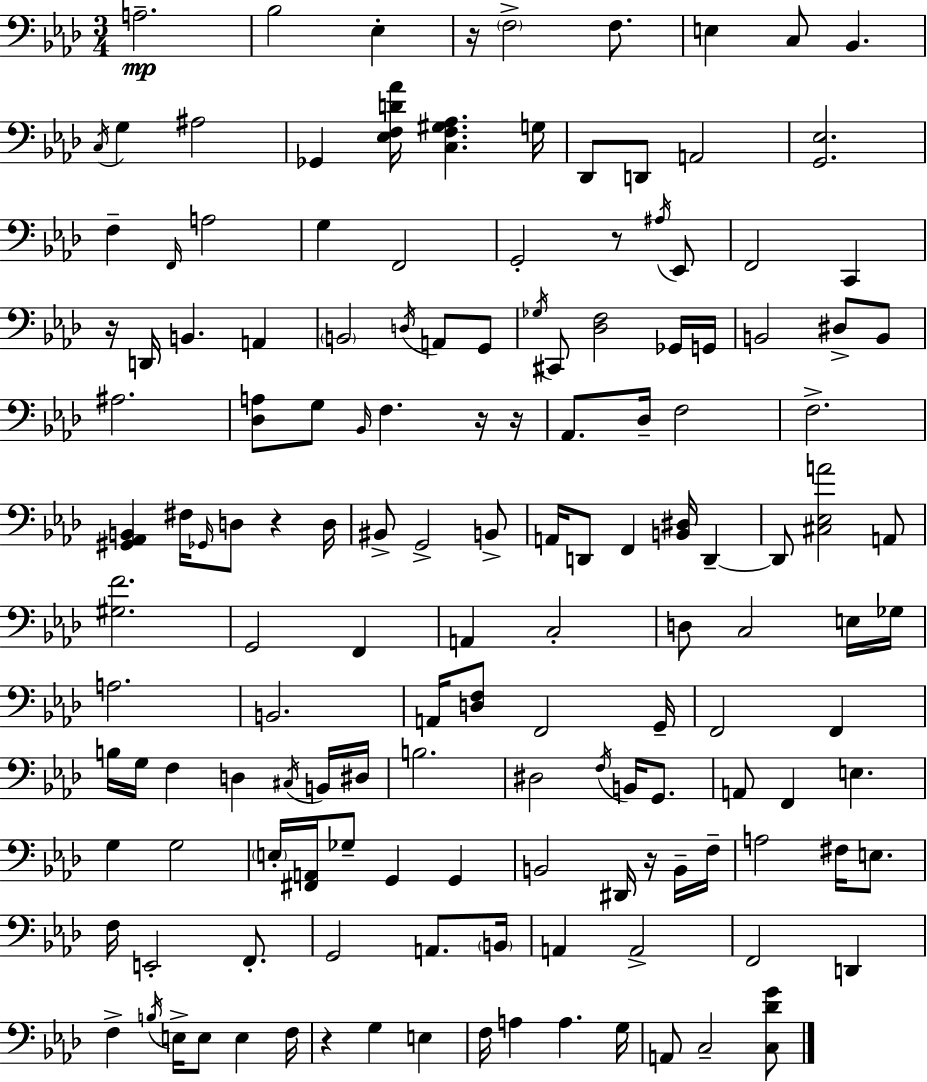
X:1
T:
M:3/4
L:1/8
K:Ab clef=bass
!mp!!tenuto!=A,6 | B,4 .E,2 | z/2 !accent!F,4 F,3/2 | =E,2 C, B,,3 |
{/C,/2} G,2 ^A,4 | _G,,2 [E,F,=DA]/2 [C,F,^G,A,]3 =G,/2 | D,, =D,, =A,,4 | [G,,E,]6 |
!tenuto!F,2 {F,,/2} =A,4 | G,2 F,,4 | .G,,4 z {/^A,/2} E,, | F,,4 C,,2 |
z/2 =D,,/2 =B,,3 =A,,2 | =B,,4 {/=D,/2} =A,, G,, | {/_G,/2} ^C,, [D,F,]4 _G,,/2 =G,,/2 | =B,,4 !accent!^D, =B,, |
^A,6 | [D,=A,] G, {B,,/2} F,3 z/2 z/2 | A,,3/2 !tenuto!D,/2 F,4 | !accent!F,6 |
[^G,,A,,=B,,]2 ^F,/2 {_G,,/2} =D, z2 =D,/2 | !accent!^B,, !accent!G,,4 !accent!=B,, | =A,,/2 =D,, F,,2 [=B,,^D,]/2 !tenuto!=D,,2- | =D,, [^C,E,=A]4 =A,, |
[^G,F]6 | G,,4 F,,2 | =A,,2 .C,4 | =D, C,4 =E,/2 _G,/2 |
=A,6 | =B,,6 | =A,,/2 [=D,F,] F,,4 !tenuto!G,,/2 | F,,4 F,,2 |
=B,/2 G,/2 F,2 =D,2 {/^C,/2} =B,,/2 ^D,/2 | =B,6 | ^D,4 {/F,/2} =B,,/2 G,,3/2 | =A,, F,,2 =E,3 |
G,2 G,4 | .=E,/2 [^F,,=A,,]/2 !tenuto!_G, =G,,2 =G,,2 | =B,,4 ^D,,/2 z/2 !tenuto!=B,,/2 !tenuto!F,/2 | =A,4 ^F,/2 =E,3/2 |
F,/2 .=E,,4 .F,,3/2 | G,,4 =A,,3/2 =B,,/2 | =A,,2 !accent!=A,,4 | F,,4 =D,,2 |
!accent!F,2 {/=B,/2} !accent!=E,/2 =E, =E,2 F,/2 | z2 G,2 =E,2 | F,/2 =A,2 =A,3 G,/2 | =A,, !tenuto!C,4 [C,DG] |]